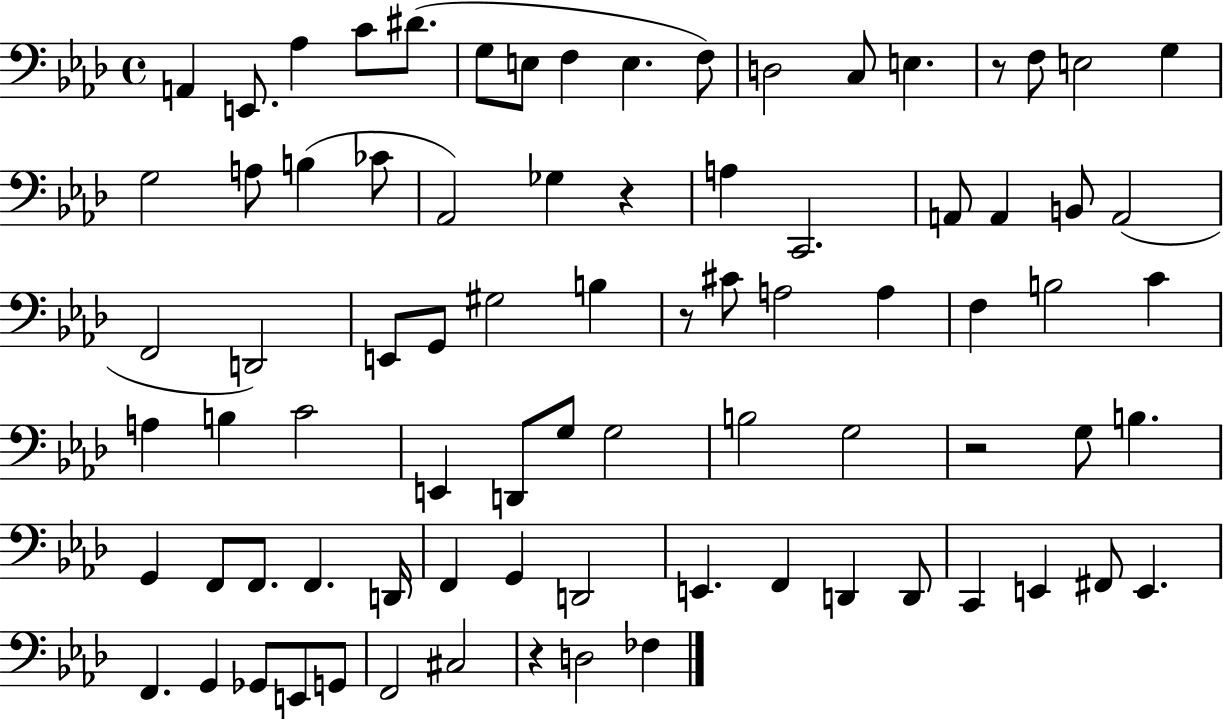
{
  \clef bass
  \time 4/4
  \defaultTimeSignature
  \key aes \major
  a,4 e,8. aes4 c'8 dis'8.( | g8 e8 f4 e4. f8) | d2 c8 e4. | r8 f8 e2 g4 | \break g2 a8 b4( ces'8 | aes,2) ges4 r4 | a4 c,2. | a,8 a,4 b,8 a,2( | \break f,2 d,2) | e,8 g,8 gis2 b4 | r8 cis'8 a2 a4 | f4 b2 c'4 | \break a4 b4 c'2 | e,4 d,8 g8 g2 | b2 g2 | r2 g8 b4. | \break g,4 f,8 f,8. f,4. d,16 | f,4 g,4 d,2 | e,4. f,4 d,4 d,8 | c,4 e,4 fis,8 e,4. | \break f,4. g,4 ges,8 e,8 g,8 | f,2 cis2 | r4 d2 fes4 | \bar "|."
}